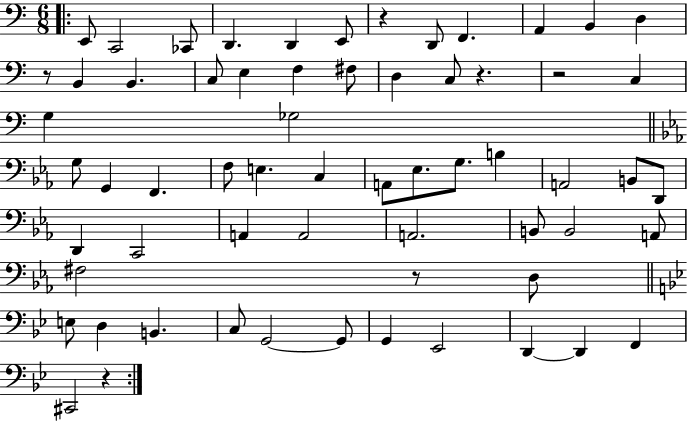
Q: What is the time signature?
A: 6/8